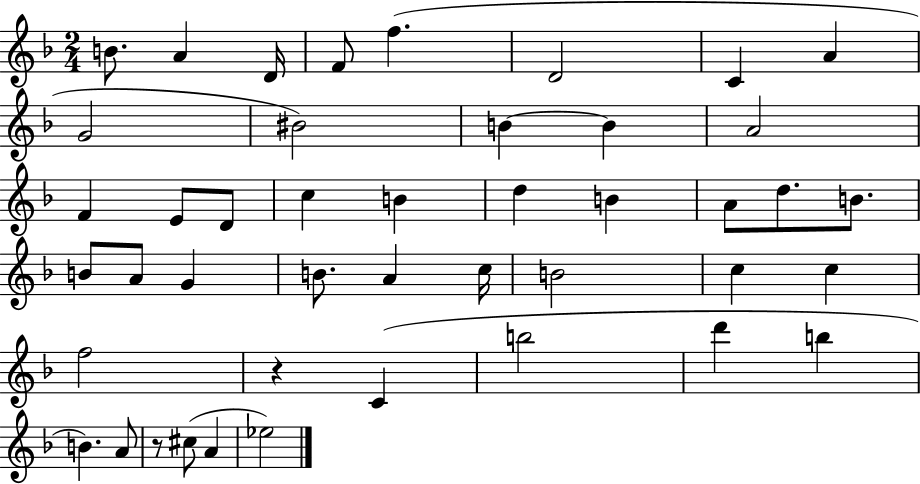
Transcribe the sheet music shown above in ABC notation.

X:1
T:
M:2/4
L:1/8
K:F
=B3/2 A2 D/2 | F (f3 | D4 | C2 A2 |
G4 | ^B4) | =B2- =B2 | A4 |
F2 E D | c2 =B2 | d2 =B2 | A d3/2 =B3/2 |
=B A G2 | =B3/2 A2 c/2 | =B4 | c2 c2 |
f4 | z2 (C2 | =b4 | d'2 =b2 |
=B3) A | z (^c A2 | _e4) |]